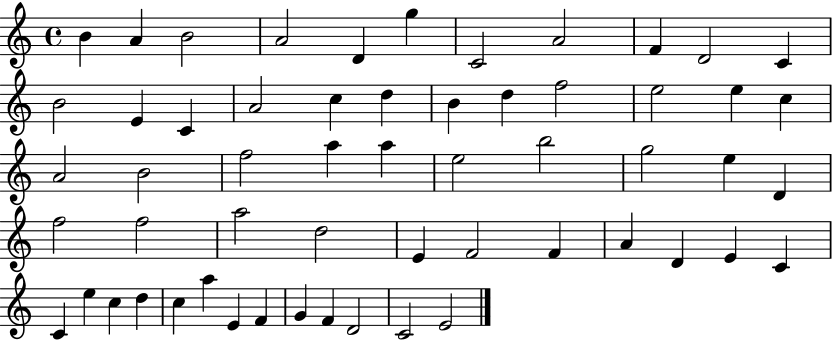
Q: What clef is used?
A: treble